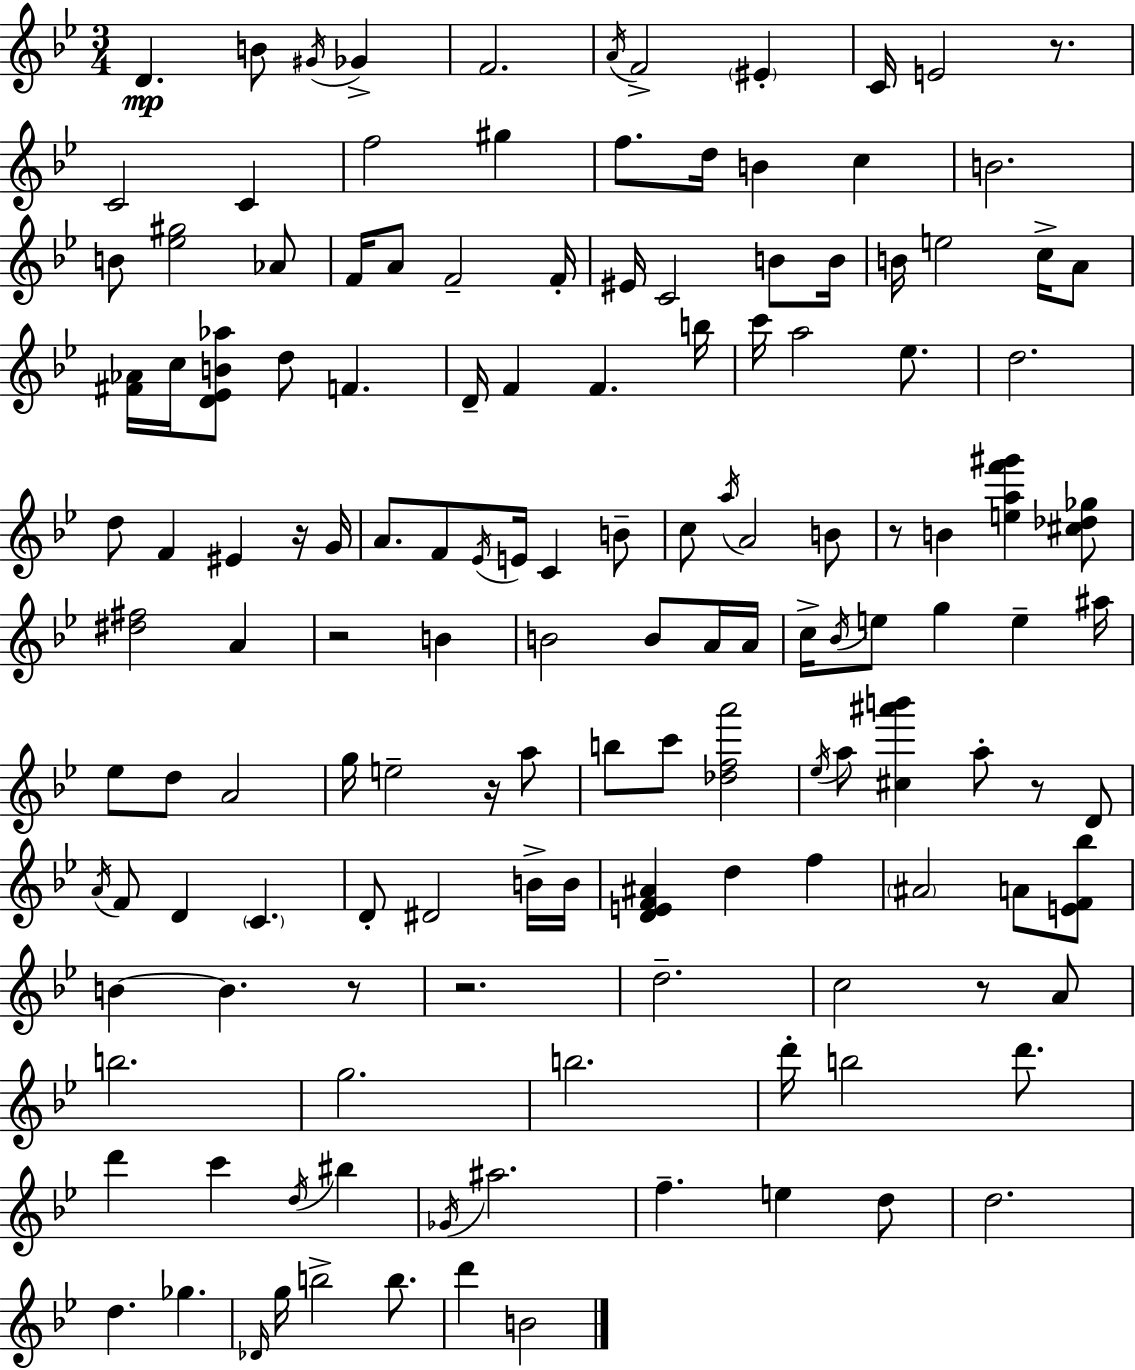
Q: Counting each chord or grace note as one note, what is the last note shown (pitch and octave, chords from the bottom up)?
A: B4